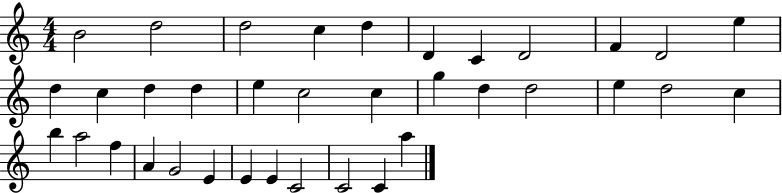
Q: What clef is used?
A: treble